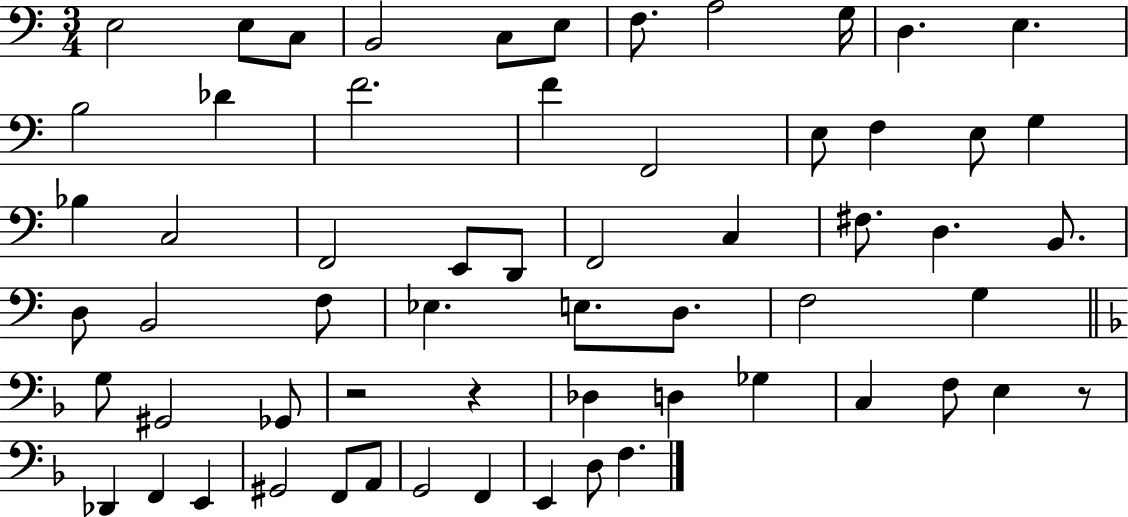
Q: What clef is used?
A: bass